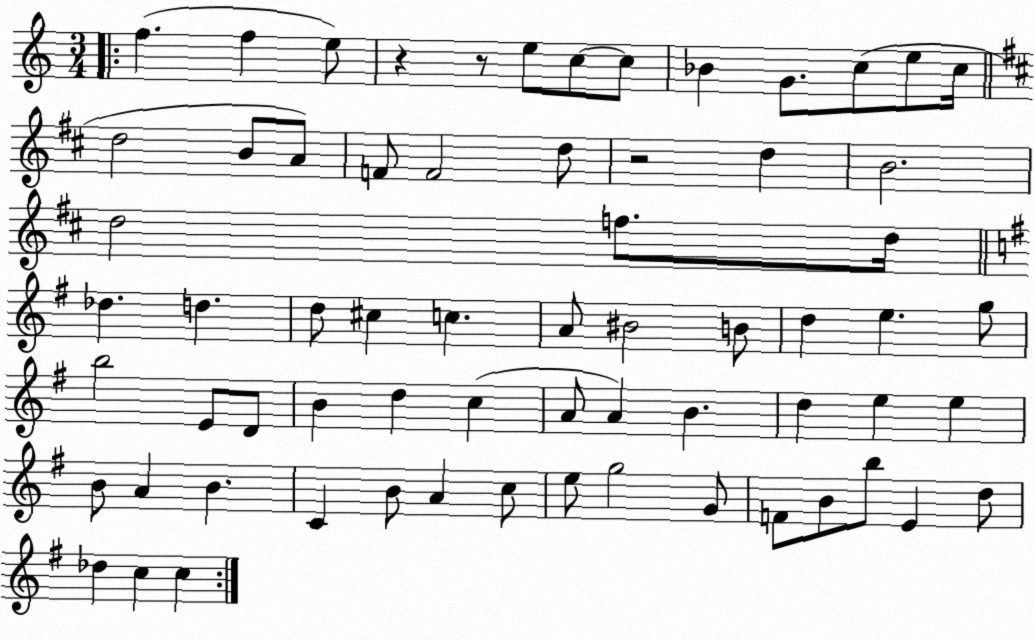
X:1
T:
M:3/4
L:1/8
K:C
|: (f3 f2 e) | z2 z e c- c | _B2 G3/2 (c e c/2 ||
K:D
d4 B A) | =F =F4 d | z4 d2 | B6 |
d4 =f3/2 d/2 ||
K:G
_d3 =d3 | d ^c2 =c3 | A ^B4 =B | d2 e3 g |
b4 E D | B2 d2 (c2 | A A2) B3 | d2 e2 e2 |
B A2 B3 | C2 B A2 c | e g4 G | =F B b E2 d |
_d2 c2 c2 :|